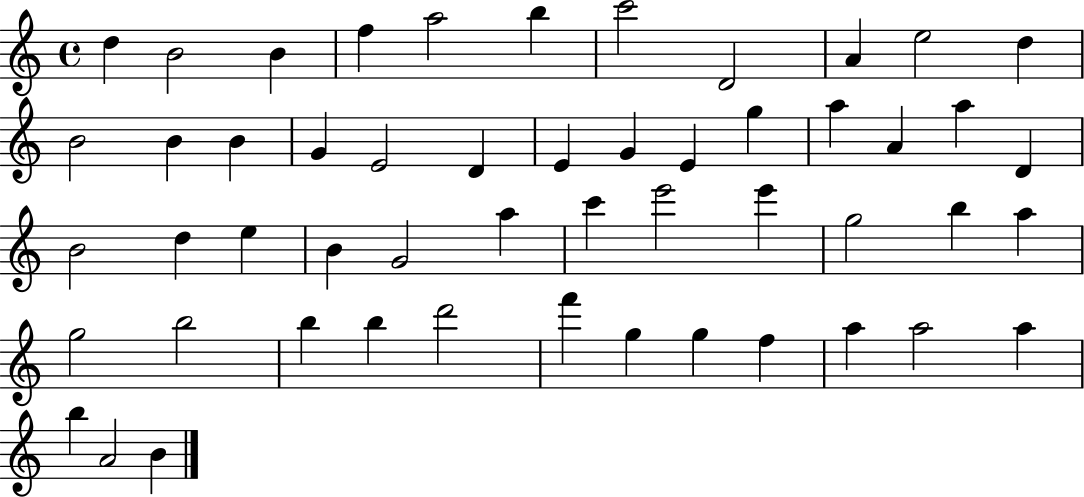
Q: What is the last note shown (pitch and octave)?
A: B4